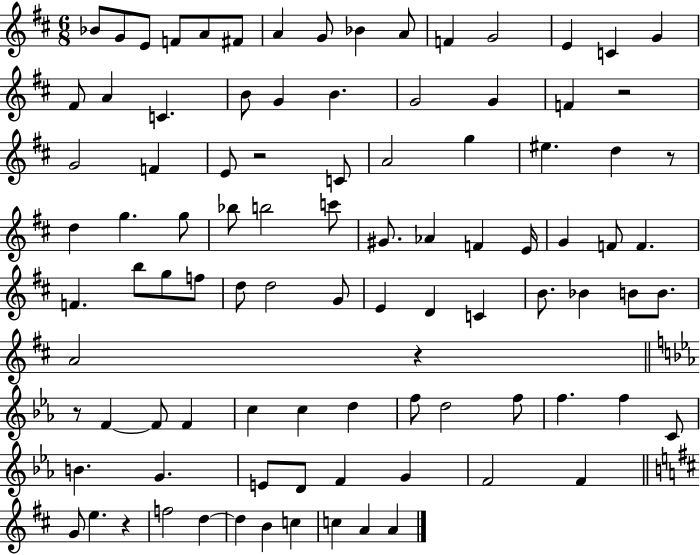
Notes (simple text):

Bb4/e G4/e E4/e F4/e A4/e F#4/e A4/q G4/e Bb4/q A4/e F4/q G4/h E4/q C4/q G4/q F#4/e A4/q C4/q. B4/e G4/q B4/q. G4/h G4/q F4/q R/h G4/h F4/q E4/e R/h C4/e A4/h G5/q E#5/q. D5/q R/e D5/q G5/q. G5/e Bb5/e B5/h C6/e G#4/e. Ab4/q F4/q E4/s G4/q F4/e F4/q. F4/q. B5/e G5/e F5/e D5/e D5/h G4/e E4/q D4/q C4/q B4/e. Bb4/q B4/e B4/e. A4/h R/q R/e F4/q F4/e F4/q C5/q C5/q D5/q F5/e D5/h F5/e F5/q. F5/q C4/e B4/q. G4/q. E4/e D4/e F4/q G4/q F4/h F4/q G4/e E5/q. R/q F5/h D5/q D5/q B4/q C5/q C5/q A4/q A4/q